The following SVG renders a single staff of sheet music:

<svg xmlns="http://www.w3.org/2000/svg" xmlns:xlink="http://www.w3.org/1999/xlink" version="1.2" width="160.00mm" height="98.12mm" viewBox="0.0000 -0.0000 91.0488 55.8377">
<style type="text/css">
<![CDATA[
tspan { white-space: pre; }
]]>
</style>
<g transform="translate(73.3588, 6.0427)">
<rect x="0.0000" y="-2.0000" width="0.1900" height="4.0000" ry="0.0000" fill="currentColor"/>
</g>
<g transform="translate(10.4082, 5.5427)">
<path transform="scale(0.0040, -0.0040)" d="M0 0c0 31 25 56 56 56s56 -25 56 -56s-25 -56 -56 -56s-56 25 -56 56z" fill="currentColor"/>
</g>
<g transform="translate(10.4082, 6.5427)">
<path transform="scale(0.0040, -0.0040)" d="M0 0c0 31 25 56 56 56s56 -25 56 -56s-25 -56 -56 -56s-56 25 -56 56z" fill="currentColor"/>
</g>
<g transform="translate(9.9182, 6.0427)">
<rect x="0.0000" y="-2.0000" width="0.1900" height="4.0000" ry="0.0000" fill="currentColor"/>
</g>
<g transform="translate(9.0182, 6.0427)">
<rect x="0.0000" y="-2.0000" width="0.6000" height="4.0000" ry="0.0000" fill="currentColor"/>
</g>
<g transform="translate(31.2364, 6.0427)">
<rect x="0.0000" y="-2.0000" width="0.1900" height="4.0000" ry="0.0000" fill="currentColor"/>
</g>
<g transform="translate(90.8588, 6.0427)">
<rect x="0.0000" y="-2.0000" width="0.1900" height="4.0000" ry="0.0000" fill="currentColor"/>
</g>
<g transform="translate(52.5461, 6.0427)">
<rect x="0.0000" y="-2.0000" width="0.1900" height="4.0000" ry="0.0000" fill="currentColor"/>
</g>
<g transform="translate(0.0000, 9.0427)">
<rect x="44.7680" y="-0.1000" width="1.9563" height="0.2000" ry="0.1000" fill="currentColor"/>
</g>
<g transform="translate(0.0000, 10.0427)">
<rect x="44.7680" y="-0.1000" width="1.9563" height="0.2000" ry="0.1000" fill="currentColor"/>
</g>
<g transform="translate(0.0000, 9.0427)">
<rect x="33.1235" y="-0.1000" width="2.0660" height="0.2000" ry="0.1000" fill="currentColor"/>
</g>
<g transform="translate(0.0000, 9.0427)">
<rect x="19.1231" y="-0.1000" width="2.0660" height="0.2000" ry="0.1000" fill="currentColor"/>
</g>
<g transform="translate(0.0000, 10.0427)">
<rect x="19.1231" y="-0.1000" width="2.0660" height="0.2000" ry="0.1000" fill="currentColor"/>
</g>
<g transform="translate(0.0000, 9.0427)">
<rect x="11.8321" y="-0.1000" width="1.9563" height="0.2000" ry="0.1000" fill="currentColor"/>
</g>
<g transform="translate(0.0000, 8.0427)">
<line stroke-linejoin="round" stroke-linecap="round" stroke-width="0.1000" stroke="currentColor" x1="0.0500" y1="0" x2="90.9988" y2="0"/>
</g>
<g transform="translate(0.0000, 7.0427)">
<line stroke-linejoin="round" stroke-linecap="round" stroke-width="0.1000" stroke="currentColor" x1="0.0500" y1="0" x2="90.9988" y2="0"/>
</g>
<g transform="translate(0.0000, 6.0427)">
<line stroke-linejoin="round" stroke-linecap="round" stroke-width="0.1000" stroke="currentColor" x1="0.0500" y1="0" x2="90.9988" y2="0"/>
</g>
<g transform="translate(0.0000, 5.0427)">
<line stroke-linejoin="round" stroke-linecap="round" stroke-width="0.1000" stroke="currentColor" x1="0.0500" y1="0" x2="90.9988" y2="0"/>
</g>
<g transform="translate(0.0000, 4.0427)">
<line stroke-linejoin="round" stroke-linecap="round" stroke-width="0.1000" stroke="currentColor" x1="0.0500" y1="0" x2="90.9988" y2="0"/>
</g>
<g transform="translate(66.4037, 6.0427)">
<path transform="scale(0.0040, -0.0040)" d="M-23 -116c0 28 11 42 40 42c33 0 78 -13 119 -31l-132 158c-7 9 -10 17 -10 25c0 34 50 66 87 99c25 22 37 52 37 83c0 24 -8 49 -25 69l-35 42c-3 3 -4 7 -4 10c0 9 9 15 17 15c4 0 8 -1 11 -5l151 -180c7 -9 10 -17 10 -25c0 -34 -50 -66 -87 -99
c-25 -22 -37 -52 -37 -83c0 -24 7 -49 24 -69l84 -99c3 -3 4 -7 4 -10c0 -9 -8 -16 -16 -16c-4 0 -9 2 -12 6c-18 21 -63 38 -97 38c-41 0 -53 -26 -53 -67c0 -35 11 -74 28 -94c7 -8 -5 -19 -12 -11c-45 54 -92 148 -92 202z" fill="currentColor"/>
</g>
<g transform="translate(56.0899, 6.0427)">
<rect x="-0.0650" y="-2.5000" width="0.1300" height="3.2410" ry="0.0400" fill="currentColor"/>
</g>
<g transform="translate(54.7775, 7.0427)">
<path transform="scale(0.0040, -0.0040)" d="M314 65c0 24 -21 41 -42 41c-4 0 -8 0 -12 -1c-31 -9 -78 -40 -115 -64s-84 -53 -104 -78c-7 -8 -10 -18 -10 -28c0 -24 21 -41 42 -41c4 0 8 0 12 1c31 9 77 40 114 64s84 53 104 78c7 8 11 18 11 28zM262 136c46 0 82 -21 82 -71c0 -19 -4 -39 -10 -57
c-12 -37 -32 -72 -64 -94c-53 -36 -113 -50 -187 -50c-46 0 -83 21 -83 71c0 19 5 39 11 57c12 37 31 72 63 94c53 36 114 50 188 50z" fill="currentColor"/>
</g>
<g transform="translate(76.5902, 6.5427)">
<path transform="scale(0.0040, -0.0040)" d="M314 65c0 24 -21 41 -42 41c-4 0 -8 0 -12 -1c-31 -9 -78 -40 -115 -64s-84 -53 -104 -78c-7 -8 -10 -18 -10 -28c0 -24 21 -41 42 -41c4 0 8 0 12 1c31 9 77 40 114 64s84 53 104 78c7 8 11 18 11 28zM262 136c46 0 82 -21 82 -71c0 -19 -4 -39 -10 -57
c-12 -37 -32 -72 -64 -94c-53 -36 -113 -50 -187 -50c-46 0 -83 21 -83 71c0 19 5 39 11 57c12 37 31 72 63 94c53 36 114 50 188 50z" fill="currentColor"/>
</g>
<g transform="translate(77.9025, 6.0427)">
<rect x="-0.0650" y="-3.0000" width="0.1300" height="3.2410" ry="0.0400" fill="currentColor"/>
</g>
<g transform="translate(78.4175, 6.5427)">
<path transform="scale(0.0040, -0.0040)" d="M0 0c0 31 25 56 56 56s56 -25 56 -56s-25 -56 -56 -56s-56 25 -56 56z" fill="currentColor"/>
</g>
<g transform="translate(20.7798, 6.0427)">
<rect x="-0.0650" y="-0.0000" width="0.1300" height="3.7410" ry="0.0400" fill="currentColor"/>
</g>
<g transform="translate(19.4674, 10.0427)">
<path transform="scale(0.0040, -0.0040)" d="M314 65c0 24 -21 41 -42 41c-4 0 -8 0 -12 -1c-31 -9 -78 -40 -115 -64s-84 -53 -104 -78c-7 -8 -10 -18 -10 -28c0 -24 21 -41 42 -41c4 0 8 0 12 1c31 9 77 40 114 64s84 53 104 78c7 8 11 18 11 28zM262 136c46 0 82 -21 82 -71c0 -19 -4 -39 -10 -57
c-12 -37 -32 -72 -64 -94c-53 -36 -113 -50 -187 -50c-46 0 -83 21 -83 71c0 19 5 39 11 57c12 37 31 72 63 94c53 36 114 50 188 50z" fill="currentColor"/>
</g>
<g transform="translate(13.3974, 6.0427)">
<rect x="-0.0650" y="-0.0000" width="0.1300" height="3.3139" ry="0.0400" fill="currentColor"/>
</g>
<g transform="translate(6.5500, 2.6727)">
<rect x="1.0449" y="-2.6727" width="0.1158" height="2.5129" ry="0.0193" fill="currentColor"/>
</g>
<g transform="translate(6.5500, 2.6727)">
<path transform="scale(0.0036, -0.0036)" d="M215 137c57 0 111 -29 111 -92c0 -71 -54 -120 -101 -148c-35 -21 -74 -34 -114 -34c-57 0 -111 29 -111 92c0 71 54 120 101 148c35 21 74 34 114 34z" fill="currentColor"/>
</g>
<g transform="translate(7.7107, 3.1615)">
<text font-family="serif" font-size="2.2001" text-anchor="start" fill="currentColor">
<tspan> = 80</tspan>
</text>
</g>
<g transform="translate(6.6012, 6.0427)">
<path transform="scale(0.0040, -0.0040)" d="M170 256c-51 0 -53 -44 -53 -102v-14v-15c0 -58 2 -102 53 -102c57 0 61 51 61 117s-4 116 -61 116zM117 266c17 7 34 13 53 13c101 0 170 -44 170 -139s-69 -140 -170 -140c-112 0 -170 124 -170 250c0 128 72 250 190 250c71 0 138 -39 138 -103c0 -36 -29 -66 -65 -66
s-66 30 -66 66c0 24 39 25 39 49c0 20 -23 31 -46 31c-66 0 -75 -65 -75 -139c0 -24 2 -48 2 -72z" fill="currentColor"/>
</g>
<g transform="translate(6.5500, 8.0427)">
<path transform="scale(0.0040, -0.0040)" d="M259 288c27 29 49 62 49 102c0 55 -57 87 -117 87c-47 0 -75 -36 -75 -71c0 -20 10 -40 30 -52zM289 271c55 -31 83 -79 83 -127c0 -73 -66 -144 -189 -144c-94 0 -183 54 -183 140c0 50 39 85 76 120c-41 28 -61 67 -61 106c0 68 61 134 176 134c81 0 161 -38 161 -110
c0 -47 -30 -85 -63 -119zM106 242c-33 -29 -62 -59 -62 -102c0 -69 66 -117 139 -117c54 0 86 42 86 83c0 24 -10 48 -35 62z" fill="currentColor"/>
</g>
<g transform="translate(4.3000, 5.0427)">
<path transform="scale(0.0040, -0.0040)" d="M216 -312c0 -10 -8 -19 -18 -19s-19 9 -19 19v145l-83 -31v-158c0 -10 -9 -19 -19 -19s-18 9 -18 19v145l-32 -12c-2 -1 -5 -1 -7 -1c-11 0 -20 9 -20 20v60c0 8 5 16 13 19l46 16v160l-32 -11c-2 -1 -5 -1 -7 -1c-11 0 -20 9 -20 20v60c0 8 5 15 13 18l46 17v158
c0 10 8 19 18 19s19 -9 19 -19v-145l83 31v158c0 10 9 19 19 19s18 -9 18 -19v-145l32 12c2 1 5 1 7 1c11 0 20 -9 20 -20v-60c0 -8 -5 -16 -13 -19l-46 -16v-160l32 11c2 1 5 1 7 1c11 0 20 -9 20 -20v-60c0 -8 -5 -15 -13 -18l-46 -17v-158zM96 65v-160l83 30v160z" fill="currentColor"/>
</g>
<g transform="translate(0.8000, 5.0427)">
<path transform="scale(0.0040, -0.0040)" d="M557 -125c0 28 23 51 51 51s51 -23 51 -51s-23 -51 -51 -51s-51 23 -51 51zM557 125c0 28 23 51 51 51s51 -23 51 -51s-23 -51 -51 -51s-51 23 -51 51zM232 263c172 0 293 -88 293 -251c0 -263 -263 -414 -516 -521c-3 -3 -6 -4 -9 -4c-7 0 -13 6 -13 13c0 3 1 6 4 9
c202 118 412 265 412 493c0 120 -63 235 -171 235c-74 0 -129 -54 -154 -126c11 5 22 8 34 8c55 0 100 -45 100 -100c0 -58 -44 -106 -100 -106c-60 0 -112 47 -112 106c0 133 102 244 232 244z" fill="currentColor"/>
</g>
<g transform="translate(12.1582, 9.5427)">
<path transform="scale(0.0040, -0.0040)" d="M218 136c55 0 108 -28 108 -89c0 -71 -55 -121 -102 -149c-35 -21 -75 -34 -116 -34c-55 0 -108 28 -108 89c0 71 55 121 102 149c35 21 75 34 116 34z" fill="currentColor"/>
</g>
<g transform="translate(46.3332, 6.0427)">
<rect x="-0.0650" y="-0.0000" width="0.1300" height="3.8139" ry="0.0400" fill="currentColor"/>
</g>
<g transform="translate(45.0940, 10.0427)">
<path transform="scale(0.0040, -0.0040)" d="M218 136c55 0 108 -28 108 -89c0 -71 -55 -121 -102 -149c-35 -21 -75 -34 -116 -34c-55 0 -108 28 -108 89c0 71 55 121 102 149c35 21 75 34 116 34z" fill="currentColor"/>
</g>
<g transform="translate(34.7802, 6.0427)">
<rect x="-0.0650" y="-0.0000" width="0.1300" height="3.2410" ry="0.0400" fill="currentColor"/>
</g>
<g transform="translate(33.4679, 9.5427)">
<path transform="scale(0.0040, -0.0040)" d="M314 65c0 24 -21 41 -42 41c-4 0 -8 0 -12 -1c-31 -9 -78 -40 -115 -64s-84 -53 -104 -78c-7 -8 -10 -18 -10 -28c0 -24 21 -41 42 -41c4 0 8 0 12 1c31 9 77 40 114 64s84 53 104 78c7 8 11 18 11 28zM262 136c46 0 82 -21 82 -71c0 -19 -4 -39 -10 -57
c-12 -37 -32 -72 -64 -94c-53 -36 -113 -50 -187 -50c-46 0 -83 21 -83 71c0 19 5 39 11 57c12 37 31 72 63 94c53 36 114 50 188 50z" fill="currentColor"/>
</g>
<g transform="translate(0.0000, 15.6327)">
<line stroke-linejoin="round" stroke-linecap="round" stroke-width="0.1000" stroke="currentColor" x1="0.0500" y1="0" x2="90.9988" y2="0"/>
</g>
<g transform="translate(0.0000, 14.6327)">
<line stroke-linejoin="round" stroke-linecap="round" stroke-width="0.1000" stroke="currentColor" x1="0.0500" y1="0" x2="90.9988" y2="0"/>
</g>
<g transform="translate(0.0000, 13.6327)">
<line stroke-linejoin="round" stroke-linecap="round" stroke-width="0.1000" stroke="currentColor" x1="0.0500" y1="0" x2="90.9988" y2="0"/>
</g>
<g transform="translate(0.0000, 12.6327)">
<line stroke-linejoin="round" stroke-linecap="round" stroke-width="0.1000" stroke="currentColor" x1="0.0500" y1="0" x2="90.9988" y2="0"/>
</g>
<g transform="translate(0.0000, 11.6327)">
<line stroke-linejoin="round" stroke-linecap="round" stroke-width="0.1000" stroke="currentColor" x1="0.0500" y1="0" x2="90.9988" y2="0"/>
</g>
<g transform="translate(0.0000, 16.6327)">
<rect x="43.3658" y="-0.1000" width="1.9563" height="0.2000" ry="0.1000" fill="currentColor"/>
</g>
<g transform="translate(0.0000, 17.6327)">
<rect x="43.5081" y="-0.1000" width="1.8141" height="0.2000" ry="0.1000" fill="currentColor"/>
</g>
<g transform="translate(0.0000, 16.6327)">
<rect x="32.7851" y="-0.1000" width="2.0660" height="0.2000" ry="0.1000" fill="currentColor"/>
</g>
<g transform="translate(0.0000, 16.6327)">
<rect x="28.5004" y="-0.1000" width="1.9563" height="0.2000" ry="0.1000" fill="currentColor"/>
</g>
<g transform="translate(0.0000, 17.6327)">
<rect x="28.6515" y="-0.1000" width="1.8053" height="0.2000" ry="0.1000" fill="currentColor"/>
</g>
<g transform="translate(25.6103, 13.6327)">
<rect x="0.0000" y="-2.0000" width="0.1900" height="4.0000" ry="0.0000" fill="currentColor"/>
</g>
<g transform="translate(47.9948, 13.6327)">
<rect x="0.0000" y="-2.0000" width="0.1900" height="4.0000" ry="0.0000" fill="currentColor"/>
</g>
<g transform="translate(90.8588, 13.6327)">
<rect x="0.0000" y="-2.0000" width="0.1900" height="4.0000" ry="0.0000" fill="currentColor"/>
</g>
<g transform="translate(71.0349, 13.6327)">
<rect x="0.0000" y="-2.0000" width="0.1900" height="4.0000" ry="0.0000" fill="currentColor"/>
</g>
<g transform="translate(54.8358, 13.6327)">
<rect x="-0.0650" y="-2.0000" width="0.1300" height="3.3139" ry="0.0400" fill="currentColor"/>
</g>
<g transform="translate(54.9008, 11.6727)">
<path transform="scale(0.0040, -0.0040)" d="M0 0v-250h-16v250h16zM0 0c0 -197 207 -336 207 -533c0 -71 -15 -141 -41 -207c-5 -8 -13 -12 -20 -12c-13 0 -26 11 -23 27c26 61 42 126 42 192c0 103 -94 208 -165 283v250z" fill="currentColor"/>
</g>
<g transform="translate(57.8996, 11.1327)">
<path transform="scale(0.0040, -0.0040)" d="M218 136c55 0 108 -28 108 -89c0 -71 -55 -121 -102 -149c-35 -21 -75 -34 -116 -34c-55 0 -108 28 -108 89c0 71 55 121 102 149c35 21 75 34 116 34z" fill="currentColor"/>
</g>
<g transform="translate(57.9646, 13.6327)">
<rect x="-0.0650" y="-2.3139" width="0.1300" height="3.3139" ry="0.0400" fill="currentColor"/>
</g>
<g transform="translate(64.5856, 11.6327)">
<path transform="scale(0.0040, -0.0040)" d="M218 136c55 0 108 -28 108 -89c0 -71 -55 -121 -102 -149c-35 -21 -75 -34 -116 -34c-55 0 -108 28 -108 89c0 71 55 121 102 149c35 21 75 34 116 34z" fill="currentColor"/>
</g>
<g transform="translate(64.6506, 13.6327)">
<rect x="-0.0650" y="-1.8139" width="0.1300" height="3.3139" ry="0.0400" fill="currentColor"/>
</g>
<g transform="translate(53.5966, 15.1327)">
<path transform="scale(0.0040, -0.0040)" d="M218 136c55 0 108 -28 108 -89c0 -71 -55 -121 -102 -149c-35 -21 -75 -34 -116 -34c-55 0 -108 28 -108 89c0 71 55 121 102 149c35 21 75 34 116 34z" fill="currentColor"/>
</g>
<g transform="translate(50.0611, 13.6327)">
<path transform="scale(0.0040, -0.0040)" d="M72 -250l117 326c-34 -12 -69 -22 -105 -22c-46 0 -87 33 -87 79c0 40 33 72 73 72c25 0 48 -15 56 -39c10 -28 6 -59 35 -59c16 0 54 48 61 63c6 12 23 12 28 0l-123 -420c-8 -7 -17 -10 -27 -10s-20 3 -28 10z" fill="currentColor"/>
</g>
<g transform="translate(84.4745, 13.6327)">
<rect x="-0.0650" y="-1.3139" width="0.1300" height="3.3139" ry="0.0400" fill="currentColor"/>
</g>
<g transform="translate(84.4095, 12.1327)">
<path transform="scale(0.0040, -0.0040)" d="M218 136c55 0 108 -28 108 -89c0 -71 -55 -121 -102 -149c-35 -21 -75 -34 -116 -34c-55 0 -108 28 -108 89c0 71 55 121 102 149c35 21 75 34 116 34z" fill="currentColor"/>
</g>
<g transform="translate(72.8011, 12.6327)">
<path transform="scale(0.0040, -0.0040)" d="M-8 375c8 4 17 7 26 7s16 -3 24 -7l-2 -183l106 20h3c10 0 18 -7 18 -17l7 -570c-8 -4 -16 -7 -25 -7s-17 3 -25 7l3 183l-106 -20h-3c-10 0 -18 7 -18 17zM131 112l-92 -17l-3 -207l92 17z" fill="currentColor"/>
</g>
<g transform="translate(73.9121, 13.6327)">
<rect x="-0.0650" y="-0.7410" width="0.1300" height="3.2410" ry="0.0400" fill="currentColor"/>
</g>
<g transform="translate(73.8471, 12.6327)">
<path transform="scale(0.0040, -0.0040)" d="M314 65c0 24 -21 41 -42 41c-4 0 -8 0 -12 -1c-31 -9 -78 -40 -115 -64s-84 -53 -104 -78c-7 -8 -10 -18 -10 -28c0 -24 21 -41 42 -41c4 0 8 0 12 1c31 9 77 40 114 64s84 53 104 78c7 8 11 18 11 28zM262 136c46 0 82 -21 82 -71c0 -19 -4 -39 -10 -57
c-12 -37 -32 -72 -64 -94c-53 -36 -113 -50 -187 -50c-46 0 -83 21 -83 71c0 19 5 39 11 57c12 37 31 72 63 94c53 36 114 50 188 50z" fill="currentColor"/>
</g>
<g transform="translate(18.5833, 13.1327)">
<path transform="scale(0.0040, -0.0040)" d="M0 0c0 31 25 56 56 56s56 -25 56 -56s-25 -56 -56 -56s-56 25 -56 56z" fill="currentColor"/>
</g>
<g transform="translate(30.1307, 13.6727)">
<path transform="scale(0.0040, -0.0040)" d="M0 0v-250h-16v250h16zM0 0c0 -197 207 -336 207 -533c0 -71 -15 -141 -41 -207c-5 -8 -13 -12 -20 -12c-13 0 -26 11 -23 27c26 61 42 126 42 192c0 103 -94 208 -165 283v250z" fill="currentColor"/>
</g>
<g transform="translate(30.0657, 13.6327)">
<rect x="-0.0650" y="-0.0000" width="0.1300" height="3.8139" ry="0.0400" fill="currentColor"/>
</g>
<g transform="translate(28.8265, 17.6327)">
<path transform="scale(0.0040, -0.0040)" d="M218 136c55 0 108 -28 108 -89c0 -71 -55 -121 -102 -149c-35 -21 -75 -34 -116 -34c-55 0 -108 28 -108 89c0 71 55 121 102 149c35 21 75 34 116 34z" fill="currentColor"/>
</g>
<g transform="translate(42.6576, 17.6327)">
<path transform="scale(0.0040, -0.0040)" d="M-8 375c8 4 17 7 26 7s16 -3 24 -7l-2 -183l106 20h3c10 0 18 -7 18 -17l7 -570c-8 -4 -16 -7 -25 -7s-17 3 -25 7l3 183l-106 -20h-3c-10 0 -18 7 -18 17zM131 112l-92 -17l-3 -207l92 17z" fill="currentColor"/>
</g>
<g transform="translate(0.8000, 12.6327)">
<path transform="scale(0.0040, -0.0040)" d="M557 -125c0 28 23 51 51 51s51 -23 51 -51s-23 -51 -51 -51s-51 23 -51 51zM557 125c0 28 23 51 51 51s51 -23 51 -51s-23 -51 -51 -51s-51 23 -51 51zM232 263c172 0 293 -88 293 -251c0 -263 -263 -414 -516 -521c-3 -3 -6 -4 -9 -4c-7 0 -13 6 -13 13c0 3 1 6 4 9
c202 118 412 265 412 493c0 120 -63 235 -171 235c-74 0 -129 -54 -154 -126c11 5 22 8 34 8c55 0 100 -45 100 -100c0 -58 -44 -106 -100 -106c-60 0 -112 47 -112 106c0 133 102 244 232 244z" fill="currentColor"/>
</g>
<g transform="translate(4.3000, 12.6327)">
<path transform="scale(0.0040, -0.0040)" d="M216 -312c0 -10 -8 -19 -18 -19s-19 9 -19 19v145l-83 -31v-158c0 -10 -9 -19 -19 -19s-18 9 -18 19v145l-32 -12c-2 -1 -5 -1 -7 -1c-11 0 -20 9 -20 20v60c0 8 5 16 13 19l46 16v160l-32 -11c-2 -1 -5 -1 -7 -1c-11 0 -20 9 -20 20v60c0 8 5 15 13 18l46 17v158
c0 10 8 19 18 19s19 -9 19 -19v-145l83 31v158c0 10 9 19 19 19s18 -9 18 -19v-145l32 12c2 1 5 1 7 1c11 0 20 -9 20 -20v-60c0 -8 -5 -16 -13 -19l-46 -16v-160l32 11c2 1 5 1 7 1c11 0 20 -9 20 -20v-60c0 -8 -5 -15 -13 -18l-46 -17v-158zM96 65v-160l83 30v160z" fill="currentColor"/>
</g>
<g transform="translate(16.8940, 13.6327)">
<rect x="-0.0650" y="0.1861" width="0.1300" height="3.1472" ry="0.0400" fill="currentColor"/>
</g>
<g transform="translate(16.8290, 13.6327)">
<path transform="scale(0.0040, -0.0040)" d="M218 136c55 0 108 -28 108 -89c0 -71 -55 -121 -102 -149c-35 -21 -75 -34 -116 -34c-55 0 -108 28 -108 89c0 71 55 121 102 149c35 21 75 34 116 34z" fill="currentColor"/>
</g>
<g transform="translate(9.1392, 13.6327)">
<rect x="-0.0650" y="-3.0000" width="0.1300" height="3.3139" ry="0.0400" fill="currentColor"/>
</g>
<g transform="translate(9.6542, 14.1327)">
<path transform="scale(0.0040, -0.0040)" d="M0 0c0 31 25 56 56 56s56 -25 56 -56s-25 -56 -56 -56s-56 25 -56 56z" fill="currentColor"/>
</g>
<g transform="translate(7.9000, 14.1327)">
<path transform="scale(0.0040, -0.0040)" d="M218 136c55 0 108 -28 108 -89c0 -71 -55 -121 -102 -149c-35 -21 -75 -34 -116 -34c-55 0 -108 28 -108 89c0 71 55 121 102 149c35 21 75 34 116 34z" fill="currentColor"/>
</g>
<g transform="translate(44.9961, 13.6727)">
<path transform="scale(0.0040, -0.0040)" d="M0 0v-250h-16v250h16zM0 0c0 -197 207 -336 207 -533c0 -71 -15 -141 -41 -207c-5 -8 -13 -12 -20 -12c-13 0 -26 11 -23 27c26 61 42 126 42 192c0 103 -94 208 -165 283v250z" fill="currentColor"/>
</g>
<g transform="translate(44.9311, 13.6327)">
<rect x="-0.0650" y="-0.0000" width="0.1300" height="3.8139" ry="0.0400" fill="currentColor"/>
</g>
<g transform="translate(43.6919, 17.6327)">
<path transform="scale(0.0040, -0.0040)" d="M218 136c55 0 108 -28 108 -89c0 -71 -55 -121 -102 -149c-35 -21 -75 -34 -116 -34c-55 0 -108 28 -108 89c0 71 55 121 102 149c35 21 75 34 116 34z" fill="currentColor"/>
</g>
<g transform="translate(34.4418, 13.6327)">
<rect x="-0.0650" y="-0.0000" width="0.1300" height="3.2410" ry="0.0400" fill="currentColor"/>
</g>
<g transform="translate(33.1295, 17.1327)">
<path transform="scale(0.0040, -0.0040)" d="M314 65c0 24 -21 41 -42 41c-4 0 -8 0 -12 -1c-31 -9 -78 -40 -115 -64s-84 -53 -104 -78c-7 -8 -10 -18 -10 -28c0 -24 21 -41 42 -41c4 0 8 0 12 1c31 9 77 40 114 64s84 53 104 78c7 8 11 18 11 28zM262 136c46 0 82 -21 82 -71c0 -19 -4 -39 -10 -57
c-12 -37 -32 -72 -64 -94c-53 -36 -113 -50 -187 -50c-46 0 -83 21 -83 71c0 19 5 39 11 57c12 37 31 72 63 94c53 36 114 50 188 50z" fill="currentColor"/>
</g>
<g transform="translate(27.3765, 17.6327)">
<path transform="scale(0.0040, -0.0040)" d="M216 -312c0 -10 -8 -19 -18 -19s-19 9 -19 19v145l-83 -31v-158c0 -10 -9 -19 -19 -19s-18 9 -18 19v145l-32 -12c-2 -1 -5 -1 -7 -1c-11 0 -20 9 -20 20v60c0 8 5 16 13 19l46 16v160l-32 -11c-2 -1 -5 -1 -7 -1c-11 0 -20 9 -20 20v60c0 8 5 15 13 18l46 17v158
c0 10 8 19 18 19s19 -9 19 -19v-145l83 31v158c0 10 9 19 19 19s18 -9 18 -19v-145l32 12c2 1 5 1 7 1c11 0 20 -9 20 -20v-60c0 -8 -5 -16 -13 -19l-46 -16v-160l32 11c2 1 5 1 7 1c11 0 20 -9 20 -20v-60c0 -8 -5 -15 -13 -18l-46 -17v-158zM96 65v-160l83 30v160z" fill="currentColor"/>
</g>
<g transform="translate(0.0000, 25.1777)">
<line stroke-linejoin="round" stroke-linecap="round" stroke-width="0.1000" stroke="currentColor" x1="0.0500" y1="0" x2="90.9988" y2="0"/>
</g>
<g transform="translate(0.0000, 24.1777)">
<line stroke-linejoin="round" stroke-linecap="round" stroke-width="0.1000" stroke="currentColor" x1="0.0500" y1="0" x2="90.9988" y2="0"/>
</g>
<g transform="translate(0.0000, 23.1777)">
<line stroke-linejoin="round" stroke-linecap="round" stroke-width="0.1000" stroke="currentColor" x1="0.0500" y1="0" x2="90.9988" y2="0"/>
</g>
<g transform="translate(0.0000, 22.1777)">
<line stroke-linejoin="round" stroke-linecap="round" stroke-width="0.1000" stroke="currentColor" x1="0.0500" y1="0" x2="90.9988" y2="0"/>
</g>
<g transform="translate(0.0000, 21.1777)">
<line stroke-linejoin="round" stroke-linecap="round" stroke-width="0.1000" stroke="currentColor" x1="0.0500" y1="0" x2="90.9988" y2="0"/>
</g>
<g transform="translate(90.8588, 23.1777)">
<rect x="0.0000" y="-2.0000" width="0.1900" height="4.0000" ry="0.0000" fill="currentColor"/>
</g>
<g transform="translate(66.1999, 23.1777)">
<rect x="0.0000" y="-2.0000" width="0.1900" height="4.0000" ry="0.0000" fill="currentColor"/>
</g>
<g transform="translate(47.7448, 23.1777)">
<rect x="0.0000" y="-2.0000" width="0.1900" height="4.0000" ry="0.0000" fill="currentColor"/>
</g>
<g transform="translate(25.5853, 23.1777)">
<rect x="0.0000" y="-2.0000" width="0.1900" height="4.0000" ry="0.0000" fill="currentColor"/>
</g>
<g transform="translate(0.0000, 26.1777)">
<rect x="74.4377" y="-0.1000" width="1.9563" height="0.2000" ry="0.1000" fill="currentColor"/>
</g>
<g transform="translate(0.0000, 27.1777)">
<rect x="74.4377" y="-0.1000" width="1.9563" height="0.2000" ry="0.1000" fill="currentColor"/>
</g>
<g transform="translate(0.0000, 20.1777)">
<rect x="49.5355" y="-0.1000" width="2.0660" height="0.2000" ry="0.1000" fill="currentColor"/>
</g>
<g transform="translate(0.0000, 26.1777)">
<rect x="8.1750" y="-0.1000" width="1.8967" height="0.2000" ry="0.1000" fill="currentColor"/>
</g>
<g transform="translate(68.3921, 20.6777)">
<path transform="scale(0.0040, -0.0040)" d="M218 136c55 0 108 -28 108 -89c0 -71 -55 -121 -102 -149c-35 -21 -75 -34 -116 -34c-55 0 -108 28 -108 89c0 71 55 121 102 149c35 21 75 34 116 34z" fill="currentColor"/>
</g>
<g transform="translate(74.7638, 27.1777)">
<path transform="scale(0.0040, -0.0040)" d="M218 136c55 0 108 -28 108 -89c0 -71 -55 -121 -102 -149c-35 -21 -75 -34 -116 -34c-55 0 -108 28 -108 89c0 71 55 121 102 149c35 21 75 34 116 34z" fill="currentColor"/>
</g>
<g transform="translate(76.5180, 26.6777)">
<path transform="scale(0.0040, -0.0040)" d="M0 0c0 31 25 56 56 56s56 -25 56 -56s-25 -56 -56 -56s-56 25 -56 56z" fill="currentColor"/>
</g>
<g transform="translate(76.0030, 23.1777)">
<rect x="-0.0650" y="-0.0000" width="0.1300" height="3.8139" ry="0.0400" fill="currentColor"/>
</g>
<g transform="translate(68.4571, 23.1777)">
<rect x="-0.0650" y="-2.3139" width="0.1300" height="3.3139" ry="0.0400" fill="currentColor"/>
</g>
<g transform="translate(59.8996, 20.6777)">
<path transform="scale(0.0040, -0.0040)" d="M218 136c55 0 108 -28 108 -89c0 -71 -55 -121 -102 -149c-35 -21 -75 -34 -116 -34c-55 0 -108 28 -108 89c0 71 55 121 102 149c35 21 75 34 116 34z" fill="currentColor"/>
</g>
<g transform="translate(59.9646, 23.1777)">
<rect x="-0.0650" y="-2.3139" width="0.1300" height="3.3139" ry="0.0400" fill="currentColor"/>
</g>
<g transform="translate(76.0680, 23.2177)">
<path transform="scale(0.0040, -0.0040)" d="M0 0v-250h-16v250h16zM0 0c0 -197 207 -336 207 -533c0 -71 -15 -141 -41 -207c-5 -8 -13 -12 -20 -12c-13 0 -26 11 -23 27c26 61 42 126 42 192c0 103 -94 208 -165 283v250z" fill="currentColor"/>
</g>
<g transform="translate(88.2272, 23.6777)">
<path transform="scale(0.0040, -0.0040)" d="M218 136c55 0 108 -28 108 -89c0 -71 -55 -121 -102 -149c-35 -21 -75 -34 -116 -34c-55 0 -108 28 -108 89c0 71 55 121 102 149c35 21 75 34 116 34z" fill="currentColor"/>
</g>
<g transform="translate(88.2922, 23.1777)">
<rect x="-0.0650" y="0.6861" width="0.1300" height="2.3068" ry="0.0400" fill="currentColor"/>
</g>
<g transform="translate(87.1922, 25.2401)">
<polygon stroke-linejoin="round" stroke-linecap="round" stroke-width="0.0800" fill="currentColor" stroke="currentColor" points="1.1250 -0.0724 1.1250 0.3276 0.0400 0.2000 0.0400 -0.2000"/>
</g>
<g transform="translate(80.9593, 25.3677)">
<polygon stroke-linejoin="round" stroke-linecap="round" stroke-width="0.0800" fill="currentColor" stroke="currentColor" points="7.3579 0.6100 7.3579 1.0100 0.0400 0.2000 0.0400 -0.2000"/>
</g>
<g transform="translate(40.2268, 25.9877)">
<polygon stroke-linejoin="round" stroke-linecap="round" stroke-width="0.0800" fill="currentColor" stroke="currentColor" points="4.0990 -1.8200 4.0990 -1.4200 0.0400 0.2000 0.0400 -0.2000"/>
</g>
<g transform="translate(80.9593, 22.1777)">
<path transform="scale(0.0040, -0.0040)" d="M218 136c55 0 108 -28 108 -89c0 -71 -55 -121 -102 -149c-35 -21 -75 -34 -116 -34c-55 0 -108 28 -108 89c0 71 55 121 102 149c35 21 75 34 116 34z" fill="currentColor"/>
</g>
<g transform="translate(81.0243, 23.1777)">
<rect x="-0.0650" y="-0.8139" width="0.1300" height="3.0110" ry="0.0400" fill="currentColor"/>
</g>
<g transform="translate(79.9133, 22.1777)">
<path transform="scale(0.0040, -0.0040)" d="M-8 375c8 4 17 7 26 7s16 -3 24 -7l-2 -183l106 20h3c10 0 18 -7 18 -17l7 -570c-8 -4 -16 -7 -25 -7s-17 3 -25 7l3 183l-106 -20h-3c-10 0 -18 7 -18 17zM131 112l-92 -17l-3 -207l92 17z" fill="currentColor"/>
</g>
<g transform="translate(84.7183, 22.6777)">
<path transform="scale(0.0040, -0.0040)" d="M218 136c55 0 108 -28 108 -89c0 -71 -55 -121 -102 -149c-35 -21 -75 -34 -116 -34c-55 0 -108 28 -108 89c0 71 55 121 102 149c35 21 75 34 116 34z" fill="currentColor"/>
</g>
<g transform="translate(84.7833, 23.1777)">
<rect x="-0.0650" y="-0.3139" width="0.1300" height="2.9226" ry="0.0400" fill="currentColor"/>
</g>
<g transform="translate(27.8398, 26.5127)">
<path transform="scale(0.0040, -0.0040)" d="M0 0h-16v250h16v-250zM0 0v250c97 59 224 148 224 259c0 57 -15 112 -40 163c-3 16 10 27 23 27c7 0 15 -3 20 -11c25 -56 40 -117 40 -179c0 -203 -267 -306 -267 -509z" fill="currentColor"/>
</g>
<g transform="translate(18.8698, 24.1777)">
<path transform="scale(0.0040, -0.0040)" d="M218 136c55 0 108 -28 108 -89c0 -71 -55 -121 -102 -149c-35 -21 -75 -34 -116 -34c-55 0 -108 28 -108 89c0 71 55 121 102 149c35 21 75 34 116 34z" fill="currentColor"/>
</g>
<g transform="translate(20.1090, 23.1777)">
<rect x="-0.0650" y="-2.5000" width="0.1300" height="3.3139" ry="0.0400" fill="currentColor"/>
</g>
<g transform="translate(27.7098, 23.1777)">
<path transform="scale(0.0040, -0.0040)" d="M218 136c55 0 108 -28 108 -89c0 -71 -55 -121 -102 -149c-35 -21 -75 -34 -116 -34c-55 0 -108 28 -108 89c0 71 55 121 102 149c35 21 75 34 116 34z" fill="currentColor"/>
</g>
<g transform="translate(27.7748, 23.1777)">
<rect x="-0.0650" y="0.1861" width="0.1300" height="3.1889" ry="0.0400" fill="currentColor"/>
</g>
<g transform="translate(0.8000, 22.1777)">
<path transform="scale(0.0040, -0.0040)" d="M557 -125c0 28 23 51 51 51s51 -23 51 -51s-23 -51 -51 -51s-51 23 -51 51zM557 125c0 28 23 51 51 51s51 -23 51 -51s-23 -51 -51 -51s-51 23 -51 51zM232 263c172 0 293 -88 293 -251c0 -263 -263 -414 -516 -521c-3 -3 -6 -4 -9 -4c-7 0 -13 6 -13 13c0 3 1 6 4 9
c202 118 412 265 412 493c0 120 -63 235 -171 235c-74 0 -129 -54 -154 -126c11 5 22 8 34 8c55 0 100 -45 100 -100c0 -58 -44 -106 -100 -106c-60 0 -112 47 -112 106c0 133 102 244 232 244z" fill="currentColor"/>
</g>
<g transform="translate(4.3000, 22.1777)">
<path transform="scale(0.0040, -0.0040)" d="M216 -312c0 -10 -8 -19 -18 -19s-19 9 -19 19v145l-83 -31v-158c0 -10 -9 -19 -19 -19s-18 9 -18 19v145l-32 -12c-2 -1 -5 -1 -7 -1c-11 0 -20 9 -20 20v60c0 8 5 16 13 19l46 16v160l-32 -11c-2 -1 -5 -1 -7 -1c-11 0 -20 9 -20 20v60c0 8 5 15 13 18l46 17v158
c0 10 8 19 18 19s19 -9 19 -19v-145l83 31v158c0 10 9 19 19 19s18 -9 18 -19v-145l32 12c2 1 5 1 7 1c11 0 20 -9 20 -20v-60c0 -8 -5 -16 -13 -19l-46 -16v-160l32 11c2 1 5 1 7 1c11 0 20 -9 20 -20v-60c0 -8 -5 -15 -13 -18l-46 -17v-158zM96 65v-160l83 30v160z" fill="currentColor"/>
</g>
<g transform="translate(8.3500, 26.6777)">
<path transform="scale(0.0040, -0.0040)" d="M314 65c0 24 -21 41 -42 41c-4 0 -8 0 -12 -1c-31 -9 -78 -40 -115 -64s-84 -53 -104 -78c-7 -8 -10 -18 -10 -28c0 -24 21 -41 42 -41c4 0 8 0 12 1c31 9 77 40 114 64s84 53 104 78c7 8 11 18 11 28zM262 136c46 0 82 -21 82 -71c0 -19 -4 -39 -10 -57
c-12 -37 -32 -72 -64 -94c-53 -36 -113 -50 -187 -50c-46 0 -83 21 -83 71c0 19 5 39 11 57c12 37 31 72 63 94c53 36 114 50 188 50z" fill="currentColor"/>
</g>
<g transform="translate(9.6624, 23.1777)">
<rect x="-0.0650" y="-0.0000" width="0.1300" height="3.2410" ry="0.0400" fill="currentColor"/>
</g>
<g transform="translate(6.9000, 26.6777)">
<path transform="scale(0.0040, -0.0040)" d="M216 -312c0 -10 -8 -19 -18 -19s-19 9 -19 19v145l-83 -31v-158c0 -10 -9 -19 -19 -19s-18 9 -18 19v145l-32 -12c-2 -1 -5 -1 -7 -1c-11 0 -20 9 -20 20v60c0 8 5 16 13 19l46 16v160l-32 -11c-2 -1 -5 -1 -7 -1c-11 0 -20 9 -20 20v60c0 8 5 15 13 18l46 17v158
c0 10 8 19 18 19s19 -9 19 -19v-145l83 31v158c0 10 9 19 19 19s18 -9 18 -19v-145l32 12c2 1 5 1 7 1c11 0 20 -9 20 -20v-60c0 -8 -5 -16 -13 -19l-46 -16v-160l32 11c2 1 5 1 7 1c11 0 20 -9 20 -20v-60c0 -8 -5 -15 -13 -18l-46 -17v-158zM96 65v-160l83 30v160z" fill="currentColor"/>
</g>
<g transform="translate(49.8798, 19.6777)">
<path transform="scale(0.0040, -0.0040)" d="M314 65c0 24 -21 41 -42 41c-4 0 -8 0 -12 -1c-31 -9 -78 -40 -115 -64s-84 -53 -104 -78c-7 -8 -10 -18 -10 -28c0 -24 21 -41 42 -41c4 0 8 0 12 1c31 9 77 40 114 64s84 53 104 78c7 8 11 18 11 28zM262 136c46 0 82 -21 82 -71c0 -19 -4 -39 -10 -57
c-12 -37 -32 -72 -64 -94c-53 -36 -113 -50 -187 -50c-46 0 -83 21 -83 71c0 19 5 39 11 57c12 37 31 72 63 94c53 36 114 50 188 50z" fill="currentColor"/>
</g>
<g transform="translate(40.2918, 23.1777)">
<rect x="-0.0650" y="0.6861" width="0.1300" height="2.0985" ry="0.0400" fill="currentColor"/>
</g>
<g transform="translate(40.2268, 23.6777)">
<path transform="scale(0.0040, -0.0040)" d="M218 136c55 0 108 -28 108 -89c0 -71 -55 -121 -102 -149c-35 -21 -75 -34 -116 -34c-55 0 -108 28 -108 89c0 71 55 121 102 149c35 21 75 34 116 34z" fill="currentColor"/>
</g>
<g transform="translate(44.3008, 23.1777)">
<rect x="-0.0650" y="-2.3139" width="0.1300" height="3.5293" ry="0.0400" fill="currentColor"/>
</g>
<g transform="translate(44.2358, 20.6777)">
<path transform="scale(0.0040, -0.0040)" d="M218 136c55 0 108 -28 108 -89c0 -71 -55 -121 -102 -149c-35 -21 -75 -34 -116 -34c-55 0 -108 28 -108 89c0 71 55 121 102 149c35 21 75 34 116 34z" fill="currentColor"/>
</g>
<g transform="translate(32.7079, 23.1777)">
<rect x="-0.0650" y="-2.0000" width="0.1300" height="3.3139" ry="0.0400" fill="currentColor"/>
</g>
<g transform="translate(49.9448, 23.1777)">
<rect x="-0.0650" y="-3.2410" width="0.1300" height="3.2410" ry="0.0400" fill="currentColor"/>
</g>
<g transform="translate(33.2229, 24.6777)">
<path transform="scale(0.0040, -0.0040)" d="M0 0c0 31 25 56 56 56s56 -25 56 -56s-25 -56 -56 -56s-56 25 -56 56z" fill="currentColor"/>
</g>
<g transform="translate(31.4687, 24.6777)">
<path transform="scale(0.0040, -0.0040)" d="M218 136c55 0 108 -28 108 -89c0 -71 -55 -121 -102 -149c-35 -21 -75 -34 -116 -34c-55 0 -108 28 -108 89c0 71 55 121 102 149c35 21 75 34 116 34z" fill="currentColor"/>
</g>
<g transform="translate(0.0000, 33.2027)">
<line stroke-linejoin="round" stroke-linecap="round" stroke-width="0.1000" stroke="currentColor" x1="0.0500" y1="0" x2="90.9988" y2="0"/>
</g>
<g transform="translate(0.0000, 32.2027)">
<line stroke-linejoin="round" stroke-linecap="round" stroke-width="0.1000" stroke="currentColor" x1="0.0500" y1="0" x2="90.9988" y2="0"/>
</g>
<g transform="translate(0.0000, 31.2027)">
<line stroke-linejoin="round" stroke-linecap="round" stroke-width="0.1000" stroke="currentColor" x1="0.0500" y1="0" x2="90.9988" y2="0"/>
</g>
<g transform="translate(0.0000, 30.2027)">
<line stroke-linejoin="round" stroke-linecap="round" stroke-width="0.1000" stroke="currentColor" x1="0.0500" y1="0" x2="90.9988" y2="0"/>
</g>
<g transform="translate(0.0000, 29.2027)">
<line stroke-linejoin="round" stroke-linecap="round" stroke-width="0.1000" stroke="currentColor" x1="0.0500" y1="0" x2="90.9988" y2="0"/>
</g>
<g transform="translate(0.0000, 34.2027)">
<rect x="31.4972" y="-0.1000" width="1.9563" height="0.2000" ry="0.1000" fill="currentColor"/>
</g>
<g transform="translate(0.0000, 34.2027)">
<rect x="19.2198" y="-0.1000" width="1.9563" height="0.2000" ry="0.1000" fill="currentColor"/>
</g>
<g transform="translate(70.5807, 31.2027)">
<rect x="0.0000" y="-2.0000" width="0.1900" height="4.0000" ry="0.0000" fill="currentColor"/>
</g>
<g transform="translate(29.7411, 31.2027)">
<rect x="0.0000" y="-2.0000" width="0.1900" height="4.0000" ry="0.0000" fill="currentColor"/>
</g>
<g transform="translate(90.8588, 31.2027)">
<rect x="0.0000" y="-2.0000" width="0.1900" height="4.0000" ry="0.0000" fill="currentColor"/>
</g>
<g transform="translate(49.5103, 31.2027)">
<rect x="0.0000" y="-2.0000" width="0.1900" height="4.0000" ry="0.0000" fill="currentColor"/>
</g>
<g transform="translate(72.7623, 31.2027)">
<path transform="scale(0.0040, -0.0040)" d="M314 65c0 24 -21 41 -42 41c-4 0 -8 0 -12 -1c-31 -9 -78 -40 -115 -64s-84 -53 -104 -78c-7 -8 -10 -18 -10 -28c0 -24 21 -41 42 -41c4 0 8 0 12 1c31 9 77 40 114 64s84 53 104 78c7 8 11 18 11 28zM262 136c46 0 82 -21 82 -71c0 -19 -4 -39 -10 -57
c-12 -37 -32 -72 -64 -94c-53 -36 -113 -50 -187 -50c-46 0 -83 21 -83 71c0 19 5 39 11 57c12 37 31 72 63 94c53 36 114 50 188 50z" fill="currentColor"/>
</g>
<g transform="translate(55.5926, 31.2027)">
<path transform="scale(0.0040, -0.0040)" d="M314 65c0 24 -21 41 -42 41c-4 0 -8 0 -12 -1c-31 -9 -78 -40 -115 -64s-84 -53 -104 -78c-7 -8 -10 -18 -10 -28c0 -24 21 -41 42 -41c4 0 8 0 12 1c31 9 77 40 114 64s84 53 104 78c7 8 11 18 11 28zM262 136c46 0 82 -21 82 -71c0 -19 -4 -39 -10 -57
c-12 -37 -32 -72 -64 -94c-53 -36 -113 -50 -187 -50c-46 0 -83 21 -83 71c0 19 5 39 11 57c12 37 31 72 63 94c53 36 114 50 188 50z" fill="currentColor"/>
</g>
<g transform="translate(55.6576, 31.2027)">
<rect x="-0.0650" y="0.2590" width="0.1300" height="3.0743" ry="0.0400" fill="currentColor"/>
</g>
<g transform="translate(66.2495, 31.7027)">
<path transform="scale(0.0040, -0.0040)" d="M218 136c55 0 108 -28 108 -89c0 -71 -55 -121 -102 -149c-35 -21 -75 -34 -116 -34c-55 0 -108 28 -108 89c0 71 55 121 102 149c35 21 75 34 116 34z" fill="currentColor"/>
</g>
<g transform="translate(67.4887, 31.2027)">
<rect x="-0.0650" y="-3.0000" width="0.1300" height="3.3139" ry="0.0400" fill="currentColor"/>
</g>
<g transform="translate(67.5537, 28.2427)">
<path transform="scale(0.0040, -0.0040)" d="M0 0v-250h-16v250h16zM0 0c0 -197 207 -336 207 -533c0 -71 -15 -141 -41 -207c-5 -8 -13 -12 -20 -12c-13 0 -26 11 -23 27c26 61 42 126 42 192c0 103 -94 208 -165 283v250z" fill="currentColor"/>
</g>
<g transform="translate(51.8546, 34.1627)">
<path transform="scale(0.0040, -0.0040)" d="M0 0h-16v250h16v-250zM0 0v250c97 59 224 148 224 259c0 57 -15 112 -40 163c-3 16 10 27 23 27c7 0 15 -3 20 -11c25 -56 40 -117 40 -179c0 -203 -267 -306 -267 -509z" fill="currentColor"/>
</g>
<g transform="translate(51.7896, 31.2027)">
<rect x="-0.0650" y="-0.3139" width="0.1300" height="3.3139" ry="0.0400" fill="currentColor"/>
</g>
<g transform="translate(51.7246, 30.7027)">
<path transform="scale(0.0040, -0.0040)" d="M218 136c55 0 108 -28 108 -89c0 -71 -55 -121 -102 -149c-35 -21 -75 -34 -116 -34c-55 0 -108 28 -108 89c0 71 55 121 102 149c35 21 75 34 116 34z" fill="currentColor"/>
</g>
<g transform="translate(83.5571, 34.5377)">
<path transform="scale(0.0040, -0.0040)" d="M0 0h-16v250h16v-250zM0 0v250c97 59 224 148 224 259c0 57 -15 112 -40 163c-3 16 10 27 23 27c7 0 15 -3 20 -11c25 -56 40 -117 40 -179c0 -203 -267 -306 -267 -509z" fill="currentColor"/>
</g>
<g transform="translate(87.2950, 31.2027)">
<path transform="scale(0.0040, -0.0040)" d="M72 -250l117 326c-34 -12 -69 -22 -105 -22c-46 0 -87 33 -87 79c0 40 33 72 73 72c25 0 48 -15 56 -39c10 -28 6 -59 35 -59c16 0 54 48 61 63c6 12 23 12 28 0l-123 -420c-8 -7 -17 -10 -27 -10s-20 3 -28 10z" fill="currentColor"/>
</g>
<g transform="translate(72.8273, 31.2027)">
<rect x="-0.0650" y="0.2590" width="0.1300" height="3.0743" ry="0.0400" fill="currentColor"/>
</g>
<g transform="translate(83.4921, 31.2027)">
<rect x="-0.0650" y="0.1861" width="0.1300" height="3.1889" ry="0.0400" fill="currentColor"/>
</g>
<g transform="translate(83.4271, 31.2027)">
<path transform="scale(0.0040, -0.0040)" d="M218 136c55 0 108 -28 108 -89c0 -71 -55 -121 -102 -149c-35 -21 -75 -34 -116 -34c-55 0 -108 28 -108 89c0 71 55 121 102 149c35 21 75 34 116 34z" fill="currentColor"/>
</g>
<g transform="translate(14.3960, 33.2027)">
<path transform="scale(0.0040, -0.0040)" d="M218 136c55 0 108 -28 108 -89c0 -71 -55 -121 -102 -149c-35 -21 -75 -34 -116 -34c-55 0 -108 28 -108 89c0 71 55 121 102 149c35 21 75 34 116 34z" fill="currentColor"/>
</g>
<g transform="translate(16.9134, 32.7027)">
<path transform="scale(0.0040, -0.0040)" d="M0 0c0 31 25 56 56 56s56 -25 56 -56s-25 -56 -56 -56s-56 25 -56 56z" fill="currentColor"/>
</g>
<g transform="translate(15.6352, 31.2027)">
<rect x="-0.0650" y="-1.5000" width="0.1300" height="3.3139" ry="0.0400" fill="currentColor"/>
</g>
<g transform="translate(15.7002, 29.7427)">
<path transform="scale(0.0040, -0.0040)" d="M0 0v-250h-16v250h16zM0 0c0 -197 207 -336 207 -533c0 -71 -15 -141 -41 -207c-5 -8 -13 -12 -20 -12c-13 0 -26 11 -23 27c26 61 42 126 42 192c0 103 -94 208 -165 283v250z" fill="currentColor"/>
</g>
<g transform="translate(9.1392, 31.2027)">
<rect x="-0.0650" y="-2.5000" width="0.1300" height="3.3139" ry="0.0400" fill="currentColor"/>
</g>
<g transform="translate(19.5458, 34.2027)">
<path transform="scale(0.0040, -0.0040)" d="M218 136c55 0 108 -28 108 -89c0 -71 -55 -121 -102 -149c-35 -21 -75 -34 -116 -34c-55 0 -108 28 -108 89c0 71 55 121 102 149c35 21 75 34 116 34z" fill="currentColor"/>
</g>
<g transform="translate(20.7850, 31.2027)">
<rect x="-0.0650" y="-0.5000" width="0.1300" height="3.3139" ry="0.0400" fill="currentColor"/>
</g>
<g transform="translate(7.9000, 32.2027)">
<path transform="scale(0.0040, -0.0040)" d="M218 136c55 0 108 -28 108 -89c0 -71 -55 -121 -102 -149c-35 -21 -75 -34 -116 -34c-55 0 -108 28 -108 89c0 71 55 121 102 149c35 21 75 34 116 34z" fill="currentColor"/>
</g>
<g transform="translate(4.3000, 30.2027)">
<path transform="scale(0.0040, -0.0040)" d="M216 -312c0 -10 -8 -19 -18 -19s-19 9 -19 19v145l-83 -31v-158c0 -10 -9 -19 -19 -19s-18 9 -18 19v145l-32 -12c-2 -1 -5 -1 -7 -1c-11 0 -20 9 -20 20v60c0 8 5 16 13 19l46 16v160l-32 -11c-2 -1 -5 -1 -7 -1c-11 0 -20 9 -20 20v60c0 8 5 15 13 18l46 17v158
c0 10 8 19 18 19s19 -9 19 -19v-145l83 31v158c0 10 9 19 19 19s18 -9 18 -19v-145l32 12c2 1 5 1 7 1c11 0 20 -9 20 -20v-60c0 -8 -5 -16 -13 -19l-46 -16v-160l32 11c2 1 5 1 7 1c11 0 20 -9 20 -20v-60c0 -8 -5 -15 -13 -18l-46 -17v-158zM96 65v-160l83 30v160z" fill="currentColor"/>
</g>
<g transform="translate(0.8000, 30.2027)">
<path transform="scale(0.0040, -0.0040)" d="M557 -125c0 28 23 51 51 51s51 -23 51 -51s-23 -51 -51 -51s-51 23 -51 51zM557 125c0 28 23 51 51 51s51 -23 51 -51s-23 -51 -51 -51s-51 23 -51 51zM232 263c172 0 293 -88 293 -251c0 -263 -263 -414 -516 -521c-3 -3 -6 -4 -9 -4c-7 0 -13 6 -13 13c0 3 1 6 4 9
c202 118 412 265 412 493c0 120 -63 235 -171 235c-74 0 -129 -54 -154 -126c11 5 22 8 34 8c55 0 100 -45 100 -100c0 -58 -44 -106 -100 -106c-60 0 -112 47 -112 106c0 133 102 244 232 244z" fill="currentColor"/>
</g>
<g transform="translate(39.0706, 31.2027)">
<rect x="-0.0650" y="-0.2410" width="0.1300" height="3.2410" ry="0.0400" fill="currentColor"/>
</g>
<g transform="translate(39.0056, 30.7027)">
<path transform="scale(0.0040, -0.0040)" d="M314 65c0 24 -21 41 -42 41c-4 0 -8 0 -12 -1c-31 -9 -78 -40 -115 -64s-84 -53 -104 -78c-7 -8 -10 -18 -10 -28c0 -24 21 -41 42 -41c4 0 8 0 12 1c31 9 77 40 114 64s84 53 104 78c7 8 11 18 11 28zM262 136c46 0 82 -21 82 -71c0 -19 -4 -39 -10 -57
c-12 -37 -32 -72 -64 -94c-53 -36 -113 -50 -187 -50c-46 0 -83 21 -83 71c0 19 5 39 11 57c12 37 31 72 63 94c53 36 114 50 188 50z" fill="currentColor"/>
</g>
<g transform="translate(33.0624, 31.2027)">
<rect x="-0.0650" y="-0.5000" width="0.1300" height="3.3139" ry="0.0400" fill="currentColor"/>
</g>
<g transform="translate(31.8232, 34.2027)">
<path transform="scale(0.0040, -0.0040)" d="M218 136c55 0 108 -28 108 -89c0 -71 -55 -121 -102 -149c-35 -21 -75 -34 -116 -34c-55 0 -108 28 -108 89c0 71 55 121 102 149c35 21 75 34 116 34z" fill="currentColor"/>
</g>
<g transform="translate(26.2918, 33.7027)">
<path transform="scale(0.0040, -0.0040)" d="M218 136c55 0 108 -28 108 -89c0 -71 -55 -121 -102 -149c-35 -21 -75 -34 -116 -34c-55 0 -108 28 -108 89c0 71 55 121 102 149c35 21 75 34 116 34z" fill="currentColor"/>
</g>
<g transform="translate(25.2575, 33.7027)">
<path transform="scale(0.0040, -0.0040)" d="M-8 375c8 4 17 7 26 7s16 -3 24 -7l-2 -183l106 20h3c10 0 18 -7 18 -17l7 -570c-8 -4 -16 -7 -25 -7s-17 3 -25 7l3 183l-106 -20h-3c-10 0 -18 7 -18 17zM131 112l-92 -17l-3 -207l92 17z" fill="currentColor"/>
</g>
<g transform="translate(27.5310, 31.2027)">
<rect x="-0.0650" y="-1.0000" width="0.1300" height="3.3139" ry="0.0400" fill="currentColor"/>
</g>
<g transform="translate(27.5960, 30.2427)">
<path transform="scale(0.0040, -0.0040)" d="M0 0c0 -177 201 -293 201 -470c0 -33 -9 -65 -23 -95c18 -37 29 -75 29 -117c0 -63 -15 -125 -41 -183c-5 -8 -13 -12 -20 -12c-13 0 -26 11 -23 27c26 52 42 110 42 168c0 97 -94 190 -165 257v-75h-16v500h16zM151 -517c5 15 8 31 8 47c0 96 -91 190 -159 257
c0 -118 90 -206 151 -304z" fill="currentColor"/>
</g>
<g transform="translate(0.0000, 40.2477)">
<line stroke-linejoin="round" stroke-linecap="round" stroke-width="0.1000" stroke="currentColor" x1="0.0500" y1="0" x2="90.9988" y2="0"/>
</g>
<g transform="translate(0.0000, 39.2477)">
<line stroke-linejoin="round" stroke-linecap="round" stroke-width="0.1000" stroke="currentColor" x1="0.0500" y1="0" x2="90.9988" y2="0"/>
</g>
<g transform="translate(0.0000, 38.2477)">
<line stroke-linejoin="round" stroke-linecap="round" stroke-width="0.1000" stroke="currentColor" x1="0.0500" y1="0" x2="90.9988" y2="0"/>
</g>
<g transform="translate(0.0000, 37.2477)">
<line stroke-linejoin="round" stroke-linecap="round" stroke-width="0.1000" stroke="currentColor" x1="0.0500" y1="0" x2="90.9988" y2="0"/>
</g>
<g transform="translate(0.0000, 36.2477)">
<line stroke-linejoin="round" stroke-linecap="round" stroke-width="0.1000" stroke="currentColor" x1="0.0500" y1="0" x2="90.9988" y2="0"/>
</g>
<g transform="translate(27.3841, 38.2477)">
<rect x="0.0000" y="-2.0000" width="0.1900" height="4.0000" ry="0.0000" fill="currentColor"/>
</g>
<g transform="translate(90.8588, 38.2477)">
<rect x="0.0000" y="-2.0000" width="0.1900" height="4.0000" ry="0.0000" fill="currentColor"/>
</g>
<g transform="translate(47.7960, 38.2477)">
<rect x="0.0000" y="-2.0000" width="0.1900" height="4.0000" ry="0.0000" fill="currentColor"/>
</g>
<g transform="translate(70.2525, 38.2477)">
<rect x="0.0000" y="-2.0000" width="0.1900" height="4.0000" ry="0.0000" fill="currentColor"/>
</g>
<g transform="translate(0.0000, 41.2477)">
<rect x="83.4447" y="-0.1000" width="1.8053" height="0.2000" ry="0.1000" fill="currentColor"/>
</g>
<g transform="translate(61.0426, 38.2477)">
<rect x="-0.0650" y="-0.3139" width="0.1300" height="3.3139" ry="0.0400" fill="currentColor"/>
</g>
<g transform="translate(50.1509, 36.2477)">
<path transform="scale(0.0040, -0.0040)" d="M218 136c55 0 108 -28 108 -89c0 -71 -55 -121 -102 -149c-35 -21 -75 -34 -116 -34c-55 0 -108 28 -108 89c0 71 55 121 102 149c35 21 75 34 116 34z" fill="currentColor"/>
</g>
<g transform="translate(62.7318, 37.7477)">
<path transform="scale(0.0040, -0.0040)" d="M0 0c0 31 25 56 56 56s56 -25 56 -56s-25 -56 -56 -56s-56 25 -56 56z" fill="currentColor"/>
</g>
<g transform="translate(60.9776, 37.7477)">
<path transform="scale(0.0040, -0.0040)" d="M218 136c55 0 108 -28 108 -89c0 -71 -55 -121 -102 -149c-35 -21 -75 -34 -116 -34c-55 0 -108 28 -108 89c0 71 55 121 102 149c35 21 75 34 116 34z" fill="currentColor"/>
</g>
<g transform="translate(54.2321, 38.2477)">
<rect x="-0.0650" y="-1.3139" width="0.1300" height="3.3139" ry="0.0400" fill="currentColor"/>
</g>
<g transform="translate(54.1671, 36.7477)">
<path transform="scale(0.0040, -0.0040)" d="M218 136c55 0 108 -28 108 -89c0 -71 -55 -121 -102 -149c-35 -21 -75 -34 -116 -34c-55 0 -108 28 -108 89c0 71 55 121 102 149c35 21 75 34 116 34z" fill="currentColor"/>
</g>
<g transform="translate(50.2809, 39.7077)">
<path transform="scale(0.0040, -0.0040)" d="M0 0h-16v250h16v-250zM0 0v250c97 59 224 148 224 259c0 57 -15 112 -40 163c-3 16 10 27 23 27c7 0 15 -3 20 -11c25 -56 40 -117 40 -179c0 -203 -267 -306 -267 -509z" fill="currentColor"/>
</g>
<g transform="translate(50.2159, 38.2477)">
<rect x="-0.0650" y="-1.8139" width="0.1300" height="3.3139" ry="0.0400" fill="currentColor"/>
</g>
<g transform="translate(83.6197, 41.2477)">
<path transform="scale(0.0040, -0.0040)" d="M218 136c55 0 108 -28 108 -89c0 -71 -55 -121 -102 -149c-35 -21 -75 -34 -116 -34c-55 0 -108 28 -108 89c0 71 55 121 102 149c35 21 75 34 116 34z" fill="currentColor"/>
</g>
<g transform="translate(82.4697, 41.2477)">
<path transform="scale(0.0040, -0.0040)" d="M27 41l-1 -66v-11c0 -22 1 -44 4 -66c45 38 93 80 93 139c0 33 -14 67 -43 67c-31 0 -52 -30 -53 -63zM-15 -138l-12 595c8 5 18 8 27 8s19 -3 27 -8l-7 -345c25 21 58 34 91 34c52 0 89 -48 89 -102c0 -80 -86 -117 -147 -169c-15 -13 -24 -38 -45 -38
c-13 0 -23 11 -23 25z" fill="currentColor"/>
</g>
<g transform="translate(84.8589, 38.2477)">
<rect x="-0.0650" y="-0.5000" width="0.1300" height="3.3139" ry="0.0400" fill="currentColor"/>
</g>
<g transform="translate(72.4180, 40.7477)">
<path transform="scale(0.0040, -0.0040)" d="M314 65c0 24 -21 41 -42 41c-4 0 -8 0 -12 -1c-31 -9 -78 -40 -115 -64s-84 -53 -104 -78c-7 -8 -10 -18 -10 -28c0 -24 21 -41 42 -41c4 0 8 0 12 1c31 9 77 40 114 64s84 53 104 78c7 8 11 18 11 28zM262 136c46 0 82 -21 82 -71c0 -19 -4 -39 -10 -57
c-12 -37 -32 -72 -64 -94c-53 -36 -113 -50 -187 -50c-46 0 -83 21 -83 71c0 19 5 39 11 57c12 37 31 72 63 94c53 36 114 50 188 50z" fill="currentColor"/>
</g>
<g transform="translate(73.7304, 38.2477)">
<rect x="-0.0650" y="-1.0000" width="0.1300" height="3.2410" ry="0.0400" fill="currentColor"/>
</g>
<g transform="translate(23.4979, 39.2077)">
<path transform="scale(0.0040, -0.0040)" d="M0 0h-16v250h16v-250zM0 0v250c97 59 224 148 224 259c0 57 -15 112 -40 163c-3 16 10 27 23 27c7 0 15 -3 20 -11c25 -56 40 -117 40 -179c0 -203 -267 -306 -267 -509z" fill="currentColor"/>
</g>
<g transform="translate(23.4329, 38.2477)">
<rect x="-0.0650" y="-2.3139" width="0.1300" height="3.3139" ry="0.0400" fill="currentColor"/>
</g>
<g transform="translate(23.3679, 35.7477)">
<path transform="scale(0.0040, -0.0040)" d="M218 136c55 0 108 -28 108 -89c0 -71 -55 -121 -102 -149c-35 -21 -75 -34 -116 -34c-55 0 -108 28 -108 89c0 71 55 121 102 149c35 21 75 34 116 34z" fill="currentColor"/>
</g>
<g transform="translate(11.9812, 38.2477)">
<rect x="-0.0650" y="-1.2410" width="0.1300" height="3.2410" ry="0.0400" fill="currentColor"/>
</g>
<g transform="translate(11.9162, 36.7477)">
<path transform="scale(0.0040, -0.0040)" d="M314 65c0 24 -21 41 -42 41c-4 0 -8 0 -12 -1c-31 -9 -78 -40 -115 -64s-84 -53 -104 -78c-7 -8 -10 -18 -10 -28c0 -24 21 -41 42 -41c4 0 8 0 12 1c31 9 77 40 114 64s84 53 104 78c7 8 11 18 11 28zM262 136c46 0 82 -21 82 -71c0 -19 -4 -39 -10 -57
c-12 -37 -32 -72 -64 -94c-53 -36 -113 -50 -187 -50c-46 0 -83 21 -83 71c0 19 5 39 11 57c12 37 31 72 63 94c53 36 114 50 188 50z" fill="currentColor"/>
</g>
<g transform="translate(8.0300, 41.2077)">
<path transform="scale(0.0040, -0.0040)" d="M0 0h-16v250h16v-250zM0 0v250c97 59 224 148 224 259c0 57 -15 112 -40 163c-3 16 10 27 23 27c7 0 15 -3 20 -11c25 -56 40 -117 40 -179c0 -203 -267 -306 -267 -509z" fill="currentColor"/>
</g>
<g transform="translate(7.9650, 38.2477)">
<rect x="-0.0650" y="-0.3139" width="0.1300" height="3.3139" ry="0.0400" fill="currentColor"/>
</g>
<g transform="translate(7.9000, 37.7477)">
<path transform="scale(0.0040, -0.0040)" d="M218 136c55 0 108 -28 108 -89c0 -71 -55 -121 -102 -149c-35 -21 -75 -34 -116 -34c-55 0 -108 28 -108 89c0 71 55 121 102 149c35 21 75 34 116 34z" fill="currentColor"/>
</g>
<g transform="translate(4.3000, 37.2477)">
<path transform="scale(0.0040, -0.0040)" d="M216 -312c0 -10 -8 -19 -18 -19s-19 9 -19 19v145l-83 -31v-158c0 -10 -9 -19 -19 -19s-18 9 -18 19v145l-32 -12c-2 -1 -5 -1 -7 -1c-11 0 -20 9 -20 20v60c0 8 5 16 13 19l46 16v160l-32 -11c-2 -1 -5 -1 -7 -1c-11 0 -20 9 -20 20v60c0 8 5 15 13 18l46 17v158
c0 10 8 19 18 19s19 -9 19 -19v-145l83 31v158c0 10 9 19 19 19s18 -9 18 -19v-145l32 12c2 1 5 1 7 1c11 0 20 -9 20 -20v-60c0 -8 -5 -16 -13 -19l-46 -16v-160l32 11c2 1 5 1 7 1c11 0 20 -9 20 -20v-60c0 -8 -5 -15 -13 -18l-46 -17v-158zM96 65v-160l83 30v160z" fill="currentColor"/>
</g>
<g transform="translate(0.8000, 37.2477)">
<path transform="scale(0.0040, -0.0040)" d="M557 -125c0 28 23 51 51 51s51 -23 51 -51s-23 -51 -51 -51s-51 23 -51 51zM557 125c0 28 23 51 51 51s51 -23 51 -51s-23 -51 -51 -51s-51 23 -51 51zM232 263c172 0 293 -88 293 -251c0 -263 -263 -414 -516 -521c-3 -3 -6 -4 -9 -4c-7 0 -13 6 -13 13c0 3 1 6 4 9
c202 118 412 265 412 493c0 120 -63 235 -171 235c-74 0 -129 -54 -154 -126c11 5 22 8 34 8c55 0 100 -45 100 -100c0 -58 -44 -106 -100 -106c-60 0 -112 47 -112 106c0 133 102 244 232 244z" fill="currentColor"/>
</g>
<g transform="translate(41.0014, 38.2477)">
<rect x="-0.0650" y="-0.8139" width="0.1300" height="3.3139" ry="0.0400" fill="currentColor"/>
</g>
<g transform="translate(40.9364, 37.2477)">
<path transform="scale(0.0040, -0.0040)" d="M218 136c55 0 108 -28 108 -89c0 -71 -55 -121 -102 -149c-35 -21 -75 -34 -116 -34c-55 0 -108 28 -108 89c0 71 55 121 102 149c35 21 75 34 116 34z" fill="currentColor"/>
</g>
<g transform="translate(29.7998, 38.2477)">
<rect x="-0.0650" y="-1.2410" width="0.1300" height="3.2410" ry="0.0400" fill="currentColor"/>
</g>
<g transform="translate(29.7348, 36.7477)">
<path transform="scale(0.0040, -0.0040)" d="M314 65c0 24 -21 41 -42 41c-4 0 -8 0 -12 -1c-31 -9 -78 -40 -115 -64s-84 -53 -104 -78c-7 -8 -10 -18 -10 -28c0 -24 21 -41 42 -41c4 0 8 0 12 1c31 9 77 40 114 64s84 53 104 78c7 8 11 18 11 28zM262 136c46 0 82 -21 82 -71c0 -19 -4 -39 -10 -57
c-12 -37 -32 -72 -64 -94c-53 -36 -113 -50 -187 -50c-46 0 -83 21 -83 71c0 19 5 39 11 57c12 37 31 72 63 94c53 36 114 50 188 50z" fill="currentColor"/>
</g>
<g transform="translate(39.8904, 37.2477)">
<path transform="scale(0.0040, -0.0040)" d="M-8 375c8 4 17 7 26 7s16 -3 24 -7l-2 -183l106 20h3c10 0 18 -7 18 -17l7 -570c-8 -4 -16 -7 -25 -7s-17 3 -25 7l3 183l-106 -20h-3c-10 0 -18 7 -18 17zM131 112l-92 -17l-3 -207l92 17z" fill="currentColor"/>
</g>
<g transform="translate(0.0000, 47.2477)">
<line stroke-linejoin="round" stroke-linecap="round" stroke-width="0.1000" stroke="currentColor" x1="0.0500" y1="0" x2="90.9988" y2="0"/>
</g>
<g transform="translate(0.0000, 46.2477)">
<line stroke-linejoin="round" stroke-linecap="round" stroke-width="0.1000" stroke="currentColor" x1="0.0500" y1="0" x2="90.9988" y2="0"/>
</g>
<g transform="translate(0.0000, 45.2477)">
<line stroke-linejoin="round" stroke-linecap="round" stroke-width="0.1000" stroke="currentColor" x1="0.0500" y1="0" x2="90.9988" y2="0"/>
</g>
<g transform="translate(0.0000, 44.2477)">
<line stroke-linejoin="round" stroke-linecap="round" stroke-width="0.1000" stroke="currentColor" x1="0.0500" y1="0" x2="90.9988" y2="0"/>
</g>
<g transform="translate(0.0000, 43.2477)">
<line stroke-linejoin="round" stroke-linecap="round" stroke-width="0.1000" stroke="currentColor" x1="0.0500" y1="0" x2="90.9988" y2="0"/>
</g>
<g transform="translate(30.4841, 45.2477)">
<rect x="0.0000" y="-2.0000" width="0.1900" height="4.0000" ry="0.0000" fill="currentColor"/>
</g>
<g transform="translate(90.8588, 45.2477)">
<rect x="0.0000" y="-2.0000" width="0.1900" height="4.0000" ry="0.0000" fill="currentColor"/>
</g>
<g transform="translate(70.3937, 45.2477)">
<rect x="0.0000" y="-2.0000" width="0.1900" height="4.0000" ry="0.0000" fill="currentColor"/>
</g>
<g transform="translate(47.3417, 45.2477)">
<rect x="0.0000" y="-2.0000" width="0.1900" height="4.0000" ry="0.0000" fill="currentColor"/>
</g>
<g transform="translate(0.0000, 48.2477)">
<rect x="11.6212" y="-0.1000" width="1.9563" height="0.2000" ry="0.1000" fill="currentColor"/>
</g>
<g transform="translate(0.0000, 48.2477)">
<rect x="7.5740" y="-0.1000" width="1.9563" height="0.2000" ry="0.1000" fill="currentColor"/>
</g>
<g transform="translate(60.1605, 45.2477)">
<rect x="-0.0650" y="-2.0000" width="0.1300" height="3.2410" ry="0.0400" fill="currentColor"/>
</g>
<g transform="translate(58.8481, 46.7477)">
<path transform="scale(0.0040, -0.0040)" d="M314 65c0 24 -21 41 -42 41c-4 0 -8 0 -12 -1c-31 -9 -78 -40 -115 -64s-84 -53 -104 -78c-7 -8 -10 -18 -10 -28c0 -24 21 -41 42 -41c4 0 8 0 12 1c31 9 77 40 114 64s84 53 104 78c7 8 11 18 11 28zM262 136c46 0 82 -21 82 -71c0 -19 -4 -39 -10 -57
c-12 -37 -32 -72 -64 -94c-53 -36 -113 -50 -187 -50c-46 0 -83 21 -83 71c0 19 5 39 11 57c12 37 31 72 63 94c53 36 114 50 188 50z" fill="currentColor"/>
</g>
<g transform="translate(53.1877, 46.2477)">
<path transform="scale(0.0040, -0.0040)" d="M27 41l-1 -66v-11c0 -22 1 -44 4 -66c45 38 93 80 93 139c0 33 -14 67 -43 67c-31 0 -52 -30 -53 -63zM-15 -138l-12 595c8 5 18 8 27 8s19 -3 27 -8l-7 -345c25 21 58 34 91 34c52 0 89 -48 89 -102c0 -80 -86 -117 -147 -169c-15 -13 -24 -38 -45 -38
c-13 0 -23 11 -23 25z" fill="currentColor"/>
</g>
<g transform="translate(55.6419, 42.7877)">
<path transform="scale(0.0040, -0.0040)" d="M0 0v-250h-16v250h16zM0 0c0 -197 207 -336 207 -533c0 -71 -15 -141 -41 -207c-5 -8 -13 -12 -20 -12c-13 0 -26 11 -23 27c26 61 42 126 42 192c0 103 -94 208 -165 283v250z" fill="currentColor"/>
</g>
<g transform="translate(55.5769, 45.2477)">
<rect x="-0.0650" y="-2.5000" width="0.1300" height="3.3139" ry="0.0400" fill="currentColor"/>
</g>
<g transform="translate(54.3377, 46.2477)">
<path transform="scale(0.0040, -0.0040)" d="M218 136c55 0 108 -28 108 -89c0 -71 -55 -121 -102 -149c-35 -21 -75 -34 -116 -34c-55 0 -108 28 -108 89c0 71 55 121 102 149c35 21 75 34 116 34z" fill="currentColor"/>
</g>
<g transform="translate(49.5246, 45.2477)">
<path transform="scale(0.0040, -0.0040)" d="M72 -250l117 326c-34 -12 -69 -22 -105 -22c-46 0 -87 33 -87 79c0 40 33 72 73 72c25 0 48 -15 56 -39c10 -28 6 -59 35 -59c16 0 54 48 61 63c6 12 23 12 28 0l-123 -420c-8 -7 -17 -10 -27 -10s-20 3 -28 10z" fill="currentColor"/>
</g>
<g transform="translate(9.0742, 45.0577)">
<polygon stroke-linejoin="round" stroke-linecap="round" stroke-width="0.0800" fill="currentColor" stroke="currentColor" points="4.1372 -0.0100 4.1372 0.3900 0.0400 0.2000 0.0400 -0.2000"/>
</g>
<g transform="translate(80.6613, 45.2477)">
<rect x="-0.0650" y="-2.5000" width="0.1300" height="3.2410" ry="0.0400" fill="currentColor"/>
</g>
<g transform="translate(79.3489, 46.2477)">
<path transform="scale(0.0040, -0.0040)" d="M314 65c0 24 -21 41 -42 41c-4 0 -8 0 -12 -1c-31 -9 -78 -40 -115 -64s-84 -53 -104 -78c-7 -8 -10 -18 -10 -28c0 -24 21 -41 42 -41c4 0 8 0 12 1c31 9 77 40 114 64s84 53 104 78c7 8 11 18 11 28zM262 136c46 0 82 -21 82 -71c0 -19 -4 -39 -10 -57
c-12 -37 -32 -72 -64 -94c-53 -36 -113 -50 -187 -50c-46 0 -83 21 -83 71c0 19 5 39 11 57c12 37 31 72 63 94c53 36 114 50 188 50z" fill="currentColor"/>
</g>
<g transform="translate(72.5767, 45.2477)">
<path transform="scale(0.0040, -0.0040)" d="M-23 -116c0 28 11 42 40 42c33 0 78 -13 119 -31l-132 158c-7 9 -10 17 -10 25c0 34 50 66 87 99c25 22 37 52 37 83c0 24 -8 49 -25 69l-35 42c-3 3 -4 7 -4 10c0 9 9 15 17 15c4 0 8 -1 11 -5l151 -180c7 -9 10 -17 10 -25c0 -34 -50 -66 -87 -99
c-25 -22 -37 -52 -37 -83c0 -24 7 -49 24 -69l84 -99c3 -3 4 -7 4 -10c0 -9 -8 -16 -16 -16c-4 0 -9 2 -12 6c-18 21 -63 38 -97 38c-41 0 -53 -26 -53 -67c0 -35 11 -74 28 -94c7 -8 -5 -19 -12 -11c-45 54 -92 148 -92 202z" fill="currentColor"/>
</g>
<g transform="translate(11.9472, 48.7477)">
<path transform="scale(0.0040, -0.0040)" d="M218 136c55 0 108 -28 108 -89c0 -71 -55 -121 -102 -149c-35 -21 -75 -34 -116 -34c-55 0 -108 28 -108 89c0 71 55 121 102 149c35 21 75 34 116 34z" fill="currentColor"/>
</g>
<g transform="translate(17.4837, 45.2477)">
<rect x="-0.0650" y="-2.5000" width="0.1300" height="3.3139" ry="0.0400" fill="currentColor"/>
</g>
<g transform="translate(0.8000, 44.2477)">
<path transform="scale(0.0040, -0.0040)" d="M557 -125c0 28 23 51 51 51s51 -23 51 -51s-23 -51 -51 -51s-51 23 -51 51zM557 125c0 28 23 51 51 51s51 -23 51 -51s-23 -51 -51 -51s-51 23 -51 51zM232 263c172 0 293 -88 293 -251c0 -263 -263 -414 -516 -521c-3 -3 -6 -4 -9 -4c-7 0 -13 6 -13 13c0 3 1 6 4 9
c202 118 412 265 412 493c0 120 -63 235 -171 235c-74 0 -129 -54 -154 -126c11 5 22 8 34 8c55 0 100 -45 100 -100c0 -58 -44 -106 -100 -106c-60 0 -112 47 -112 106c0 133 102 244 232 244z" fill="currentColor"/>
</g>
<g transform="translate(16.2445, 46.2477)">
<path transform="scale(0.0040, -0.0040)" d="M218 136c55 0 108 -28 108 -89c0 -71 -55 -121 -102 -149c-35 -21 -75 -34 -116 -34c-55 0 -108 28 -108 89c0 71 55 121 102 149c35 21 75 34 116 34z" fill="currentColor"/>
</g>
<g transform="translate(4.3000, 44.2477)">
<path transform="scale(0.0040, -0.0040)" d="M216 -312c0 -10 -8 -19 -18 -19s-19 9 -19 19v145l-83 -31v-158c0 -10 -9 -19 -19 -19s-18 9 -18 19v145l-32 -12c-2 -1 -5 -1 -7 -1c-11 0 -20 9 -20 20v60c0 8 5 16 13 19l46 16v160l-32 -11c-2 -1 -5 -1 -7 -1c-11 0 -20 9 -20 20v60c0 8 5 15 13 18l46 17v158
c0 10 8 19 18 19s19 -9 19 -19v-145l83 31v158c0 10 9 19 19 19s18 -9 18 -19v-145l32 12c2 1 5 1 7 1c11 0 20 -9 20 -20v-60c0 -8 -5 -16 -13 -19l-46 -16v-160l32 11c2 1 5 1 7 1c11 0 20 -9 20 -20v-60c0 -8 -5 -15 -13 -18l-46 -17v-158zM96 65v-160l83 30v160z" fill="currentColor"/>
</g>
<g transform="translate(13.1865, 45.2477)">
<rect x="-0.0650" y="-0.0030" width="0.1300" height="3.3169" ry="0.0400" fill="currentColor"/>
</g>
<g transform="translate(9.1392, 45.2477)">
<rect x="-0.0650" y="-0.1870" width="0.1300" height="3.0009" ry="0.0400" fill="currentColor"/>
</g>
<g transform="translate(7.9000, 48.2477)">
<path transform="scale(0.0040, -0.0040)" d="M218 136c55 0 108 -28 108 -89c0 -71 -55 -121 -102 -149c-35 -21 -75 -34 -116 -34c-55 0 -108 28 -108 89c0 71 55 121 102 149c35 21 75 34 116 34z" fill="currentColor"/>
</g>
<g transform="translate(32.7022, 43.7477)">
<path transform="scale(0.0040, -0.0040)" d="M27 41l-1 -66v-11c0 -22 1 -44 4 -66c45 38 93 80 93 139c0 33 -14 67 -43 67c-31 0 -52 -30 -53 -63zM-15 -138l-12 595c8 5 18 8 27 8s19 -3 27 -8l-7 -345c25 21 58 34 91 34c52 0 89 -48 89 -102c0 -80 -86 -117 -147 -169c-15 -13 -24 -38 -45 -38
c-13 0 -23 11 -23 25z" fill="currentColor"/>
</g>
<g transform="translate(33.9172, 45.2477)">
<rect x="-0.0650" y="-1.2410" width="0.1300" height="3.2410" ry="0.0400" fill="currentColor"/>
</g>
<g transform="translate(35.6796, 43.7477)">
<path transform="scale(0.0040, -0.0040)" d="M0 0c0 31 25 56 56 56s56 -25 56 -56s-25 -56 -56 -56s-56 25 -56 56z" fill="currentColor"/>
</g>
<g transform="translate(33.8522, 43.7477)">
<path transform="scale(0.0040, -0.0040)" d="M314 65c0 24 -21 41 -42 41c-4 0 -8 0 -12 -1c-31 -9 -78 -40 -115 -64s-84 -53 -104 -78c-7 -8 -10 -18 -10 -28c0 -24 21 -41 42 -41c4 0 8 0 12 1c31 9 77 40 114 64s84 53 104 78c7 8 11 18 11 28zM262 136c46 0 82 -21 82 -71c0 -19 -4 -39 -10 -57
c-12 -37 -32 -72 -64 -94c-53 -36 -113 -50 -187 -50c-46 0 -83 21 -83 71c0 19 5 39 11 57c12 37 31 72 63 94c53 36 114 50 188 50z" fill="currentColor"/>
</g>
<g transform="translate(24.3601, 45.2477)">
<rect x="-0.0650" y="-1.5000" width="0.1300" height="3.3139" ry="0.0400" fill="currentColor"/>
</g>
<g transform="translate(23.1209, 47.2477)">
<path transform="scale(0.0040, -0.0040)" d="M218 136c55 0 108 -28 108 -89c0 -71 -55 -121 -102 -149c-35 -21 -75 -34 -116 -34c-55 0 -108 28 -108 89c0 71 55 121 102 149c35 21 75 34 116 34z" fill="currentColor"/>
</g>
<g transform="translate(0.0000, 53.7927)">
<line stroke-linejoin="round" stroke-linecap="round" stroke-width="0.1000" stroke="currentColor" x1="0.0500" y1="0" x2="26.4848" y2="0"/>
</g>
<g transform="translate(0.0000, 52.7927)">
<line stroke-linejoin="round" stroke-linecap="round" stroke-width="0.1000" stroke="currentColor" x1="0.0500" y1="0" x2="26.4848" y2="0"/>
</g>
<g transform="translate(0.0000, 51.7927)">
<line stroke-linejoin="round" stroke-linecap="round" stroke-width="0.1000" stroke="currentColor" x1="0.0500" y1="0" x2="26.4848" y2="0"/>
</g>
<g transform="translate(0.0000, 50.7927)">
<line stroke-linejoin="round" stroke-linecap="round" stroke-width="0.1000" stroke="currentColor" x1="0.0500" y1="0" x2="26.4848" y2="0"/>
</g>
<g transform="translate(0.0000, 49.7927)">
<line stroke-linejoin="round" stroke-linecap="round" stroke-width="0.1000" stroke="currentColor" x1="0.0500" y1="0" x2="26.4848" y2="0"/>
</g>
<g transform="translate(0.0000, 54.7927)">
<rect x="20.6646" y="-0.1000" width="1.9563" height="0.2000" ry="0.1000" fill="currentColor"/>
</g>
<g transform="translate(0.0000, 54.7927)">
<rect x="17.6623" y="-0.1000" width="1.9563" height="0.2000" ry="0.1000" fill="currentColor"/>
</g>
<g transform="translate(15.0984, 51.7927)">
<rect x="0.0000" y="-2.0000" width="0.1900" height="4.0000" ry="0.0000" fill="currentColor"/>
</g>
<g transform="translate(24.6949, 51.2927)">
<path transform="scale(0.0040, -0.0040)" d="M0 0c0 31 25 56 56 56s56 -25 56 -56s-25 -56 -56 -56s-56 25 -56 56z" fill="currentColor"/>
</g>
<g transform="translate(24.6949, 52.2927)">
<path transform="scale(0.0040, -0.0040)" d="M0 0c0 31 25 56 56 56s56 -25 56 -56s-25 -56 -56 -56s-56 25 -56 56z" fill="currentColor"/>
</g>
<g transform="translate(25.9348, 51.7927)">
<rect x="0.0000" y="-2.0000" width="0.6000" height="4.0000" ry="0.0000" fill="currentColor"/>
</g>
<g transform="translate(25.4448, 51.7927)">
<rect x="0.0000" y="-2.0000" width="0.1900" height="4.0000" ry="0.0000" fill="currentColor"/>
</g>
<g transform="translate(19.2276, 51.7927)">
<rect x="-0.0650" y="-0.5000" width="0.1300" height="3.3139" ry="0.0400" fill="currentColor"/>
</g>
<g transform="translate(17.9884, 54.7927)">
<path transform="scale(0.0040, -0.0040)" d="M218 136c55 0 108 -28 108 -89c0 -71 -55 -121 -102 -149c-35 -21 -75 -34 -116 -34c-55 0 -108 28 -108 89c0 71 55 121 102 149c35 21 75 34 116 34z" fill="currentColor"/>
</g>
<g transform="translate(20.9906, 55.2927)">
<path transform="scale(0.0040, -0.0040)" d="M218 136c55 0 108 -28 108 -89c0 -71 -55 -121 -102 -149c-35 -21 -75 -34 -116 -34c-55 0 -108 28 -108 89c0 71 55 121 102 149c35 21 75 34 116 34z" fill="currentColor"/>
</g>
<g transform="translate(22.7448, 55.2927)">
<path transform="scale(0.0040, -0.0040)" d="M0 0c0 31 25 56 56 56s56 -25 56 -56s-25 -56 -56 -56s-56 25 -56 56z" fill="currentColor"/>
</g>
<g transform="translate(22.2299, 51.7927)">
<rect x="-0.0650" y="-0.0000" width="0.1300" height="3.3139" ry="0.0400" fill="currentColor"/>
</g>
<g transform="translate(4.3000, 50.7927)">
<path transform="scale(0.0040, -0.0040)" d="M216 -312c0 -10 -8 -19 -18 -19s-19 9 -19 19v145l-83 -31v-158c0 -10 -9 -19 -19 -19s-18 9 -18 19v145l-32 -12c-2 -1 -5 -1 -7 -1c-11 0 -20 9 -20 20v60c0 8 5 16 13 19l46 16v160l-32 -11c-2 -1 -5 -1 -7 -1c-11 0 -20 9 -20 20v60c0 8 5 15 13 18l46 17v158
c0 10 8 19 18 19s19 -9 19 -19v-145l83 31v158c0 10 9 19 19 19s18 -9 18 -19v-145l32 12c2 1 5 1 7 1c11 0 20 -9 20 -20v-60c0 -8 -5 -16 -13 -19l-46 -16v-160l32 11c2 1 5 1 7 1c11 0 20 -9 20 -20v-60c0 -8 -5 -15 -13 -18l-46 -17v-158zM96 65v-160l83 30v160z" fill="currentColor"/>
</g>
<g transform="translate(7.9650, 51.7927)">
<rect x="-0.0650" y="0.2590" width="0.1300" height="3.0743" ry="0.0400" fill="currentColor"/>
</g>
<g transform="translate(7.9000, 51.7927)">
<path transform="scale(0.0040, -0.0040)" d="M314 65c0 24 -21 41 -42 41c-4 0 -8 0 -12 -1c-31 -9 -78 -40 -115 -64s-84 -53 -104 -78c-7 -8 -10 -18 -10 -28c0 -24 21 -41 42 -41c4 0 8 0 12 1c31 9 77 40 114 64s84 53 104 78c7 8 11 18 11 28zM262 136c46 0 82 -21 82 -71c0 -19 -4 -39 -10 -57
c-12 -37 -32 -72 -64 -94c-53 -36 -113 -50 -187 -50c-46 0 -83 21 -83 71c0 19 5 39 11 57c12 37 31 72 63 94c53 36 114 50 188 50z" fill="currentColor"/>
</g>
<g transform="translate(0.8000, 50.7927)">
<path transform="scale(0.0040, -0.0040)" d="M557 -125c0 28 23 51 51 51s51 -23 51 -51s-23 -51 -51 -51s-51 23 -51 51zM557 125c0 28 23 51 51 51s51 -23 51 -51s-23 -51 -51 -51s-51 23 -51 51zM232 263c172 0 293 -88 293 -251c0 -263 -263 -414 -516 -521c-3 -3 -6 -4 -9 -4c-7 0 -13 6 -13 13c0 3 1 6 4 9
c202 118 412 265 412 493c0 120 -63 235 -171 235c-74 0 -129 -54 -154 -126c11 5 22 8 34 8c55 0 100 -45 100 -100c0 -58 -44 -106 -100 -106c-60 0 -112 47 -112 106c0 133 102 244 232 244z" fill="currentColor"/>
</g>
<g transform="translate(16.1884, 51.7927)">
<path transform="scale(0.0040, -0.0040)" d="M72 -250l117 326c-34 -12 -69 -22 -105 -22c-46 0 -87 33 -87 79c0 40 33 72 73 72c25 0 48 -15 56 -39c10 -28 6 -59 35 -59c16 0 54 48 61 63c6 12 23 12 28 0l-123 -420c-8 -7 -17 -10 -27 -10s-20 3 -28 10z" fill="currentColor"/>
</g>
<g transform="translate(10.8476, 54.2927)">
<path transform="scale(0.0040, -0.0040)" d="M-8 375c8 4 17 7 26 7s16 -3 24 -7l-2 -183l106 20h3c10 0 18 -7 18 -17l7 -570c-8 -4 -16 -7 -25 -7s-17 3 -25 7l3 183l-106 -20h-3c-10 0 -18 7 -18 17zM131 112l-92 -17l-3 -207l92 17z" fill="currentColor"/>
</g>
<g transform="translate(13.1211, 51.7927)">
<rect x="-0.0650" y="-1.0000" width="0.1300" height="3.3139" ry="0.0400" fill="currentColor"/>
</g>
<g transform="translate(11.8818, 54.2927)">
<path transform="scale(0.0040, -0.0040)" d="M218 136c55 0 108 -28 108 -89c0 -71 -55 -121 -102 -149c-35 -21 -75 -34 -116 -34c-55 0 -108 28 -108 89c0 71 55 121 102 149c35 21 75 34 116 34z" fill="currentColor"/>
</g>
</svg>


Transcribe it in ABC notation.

X:1
T:
M:6/8
L:1/8
Q:1/4=80
K:G clef=bass
|: D,,2 C,,4 | D,,4 C,,2 | B,,4 z2 | C,6 |
C,3 D,3 | ^C,, D,,4 =C,, | z A,, B,2 A,2 | =F,4 G,2 |
^D,,4 B,,2 | D, A,,3 C, B, | D4 B,2 | B,2 C,,3/2 =F, E, C,/2 |
B,,2 G,,3/2 E,,2 =F,,/2 | E,,2 E,4 | E, D,4 C, | D,4 D, z |
E, G,4 B, | G,4 =F,2 | A, G,2 E,3 | F,,4 _E,,2 |
E,, D,, B,,2 G,,2 | _G,6 | z _B,, A,,4 | z2 B,,4 |
D,4 =F,,2 | z E,,2 D,,3 :|